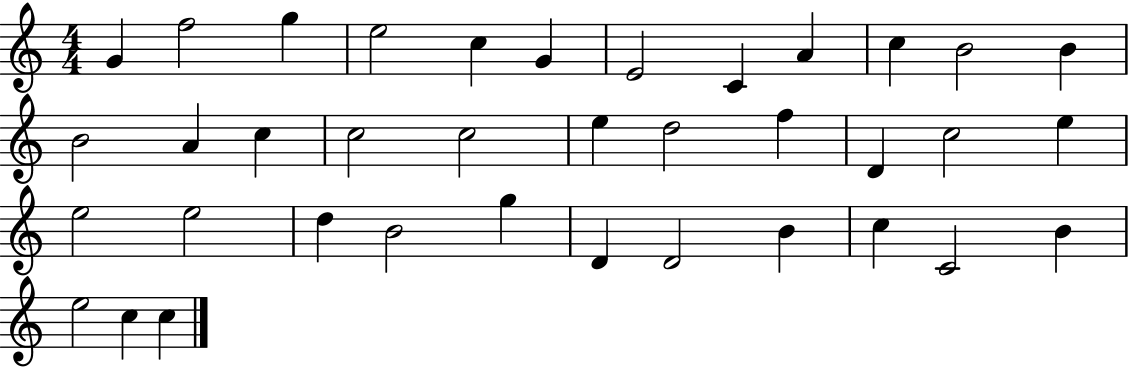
G4/q F5/h G5/q E5/h C5/q G4/q E4/h C4/q A4/q C5/q B4/h B4/q B4/h A4/q C5/q C5/h C5/h E5/q D5/h F5/q D4/q C5/h E5/q E5/h E5/h D5/q B4/h G5/q D4/q D4/h B4/q C5/q C4/h B4/q E5/h C5/q C5/q